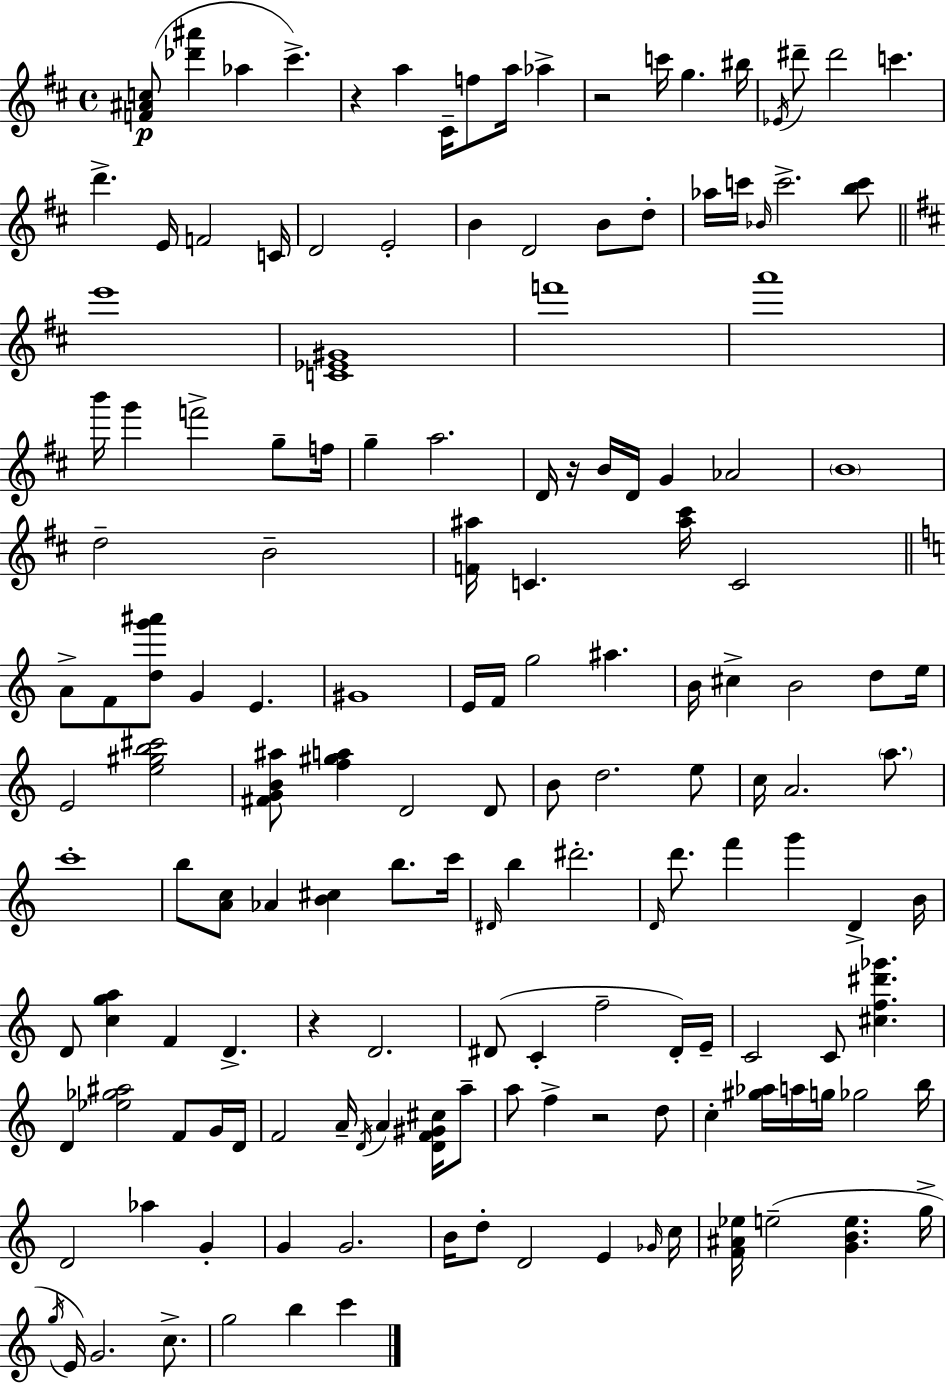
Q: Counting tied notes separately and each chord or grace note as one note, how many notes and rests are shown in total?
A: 157